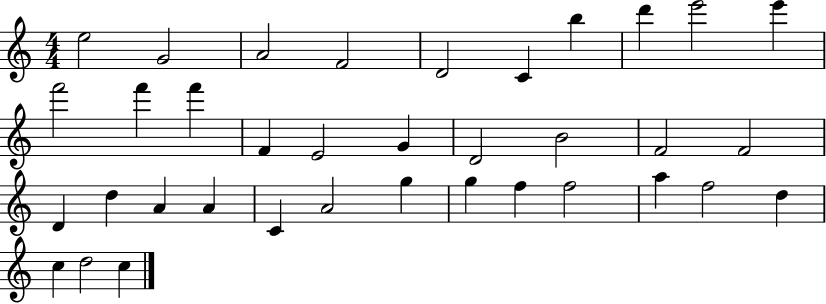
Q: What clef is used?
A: treble